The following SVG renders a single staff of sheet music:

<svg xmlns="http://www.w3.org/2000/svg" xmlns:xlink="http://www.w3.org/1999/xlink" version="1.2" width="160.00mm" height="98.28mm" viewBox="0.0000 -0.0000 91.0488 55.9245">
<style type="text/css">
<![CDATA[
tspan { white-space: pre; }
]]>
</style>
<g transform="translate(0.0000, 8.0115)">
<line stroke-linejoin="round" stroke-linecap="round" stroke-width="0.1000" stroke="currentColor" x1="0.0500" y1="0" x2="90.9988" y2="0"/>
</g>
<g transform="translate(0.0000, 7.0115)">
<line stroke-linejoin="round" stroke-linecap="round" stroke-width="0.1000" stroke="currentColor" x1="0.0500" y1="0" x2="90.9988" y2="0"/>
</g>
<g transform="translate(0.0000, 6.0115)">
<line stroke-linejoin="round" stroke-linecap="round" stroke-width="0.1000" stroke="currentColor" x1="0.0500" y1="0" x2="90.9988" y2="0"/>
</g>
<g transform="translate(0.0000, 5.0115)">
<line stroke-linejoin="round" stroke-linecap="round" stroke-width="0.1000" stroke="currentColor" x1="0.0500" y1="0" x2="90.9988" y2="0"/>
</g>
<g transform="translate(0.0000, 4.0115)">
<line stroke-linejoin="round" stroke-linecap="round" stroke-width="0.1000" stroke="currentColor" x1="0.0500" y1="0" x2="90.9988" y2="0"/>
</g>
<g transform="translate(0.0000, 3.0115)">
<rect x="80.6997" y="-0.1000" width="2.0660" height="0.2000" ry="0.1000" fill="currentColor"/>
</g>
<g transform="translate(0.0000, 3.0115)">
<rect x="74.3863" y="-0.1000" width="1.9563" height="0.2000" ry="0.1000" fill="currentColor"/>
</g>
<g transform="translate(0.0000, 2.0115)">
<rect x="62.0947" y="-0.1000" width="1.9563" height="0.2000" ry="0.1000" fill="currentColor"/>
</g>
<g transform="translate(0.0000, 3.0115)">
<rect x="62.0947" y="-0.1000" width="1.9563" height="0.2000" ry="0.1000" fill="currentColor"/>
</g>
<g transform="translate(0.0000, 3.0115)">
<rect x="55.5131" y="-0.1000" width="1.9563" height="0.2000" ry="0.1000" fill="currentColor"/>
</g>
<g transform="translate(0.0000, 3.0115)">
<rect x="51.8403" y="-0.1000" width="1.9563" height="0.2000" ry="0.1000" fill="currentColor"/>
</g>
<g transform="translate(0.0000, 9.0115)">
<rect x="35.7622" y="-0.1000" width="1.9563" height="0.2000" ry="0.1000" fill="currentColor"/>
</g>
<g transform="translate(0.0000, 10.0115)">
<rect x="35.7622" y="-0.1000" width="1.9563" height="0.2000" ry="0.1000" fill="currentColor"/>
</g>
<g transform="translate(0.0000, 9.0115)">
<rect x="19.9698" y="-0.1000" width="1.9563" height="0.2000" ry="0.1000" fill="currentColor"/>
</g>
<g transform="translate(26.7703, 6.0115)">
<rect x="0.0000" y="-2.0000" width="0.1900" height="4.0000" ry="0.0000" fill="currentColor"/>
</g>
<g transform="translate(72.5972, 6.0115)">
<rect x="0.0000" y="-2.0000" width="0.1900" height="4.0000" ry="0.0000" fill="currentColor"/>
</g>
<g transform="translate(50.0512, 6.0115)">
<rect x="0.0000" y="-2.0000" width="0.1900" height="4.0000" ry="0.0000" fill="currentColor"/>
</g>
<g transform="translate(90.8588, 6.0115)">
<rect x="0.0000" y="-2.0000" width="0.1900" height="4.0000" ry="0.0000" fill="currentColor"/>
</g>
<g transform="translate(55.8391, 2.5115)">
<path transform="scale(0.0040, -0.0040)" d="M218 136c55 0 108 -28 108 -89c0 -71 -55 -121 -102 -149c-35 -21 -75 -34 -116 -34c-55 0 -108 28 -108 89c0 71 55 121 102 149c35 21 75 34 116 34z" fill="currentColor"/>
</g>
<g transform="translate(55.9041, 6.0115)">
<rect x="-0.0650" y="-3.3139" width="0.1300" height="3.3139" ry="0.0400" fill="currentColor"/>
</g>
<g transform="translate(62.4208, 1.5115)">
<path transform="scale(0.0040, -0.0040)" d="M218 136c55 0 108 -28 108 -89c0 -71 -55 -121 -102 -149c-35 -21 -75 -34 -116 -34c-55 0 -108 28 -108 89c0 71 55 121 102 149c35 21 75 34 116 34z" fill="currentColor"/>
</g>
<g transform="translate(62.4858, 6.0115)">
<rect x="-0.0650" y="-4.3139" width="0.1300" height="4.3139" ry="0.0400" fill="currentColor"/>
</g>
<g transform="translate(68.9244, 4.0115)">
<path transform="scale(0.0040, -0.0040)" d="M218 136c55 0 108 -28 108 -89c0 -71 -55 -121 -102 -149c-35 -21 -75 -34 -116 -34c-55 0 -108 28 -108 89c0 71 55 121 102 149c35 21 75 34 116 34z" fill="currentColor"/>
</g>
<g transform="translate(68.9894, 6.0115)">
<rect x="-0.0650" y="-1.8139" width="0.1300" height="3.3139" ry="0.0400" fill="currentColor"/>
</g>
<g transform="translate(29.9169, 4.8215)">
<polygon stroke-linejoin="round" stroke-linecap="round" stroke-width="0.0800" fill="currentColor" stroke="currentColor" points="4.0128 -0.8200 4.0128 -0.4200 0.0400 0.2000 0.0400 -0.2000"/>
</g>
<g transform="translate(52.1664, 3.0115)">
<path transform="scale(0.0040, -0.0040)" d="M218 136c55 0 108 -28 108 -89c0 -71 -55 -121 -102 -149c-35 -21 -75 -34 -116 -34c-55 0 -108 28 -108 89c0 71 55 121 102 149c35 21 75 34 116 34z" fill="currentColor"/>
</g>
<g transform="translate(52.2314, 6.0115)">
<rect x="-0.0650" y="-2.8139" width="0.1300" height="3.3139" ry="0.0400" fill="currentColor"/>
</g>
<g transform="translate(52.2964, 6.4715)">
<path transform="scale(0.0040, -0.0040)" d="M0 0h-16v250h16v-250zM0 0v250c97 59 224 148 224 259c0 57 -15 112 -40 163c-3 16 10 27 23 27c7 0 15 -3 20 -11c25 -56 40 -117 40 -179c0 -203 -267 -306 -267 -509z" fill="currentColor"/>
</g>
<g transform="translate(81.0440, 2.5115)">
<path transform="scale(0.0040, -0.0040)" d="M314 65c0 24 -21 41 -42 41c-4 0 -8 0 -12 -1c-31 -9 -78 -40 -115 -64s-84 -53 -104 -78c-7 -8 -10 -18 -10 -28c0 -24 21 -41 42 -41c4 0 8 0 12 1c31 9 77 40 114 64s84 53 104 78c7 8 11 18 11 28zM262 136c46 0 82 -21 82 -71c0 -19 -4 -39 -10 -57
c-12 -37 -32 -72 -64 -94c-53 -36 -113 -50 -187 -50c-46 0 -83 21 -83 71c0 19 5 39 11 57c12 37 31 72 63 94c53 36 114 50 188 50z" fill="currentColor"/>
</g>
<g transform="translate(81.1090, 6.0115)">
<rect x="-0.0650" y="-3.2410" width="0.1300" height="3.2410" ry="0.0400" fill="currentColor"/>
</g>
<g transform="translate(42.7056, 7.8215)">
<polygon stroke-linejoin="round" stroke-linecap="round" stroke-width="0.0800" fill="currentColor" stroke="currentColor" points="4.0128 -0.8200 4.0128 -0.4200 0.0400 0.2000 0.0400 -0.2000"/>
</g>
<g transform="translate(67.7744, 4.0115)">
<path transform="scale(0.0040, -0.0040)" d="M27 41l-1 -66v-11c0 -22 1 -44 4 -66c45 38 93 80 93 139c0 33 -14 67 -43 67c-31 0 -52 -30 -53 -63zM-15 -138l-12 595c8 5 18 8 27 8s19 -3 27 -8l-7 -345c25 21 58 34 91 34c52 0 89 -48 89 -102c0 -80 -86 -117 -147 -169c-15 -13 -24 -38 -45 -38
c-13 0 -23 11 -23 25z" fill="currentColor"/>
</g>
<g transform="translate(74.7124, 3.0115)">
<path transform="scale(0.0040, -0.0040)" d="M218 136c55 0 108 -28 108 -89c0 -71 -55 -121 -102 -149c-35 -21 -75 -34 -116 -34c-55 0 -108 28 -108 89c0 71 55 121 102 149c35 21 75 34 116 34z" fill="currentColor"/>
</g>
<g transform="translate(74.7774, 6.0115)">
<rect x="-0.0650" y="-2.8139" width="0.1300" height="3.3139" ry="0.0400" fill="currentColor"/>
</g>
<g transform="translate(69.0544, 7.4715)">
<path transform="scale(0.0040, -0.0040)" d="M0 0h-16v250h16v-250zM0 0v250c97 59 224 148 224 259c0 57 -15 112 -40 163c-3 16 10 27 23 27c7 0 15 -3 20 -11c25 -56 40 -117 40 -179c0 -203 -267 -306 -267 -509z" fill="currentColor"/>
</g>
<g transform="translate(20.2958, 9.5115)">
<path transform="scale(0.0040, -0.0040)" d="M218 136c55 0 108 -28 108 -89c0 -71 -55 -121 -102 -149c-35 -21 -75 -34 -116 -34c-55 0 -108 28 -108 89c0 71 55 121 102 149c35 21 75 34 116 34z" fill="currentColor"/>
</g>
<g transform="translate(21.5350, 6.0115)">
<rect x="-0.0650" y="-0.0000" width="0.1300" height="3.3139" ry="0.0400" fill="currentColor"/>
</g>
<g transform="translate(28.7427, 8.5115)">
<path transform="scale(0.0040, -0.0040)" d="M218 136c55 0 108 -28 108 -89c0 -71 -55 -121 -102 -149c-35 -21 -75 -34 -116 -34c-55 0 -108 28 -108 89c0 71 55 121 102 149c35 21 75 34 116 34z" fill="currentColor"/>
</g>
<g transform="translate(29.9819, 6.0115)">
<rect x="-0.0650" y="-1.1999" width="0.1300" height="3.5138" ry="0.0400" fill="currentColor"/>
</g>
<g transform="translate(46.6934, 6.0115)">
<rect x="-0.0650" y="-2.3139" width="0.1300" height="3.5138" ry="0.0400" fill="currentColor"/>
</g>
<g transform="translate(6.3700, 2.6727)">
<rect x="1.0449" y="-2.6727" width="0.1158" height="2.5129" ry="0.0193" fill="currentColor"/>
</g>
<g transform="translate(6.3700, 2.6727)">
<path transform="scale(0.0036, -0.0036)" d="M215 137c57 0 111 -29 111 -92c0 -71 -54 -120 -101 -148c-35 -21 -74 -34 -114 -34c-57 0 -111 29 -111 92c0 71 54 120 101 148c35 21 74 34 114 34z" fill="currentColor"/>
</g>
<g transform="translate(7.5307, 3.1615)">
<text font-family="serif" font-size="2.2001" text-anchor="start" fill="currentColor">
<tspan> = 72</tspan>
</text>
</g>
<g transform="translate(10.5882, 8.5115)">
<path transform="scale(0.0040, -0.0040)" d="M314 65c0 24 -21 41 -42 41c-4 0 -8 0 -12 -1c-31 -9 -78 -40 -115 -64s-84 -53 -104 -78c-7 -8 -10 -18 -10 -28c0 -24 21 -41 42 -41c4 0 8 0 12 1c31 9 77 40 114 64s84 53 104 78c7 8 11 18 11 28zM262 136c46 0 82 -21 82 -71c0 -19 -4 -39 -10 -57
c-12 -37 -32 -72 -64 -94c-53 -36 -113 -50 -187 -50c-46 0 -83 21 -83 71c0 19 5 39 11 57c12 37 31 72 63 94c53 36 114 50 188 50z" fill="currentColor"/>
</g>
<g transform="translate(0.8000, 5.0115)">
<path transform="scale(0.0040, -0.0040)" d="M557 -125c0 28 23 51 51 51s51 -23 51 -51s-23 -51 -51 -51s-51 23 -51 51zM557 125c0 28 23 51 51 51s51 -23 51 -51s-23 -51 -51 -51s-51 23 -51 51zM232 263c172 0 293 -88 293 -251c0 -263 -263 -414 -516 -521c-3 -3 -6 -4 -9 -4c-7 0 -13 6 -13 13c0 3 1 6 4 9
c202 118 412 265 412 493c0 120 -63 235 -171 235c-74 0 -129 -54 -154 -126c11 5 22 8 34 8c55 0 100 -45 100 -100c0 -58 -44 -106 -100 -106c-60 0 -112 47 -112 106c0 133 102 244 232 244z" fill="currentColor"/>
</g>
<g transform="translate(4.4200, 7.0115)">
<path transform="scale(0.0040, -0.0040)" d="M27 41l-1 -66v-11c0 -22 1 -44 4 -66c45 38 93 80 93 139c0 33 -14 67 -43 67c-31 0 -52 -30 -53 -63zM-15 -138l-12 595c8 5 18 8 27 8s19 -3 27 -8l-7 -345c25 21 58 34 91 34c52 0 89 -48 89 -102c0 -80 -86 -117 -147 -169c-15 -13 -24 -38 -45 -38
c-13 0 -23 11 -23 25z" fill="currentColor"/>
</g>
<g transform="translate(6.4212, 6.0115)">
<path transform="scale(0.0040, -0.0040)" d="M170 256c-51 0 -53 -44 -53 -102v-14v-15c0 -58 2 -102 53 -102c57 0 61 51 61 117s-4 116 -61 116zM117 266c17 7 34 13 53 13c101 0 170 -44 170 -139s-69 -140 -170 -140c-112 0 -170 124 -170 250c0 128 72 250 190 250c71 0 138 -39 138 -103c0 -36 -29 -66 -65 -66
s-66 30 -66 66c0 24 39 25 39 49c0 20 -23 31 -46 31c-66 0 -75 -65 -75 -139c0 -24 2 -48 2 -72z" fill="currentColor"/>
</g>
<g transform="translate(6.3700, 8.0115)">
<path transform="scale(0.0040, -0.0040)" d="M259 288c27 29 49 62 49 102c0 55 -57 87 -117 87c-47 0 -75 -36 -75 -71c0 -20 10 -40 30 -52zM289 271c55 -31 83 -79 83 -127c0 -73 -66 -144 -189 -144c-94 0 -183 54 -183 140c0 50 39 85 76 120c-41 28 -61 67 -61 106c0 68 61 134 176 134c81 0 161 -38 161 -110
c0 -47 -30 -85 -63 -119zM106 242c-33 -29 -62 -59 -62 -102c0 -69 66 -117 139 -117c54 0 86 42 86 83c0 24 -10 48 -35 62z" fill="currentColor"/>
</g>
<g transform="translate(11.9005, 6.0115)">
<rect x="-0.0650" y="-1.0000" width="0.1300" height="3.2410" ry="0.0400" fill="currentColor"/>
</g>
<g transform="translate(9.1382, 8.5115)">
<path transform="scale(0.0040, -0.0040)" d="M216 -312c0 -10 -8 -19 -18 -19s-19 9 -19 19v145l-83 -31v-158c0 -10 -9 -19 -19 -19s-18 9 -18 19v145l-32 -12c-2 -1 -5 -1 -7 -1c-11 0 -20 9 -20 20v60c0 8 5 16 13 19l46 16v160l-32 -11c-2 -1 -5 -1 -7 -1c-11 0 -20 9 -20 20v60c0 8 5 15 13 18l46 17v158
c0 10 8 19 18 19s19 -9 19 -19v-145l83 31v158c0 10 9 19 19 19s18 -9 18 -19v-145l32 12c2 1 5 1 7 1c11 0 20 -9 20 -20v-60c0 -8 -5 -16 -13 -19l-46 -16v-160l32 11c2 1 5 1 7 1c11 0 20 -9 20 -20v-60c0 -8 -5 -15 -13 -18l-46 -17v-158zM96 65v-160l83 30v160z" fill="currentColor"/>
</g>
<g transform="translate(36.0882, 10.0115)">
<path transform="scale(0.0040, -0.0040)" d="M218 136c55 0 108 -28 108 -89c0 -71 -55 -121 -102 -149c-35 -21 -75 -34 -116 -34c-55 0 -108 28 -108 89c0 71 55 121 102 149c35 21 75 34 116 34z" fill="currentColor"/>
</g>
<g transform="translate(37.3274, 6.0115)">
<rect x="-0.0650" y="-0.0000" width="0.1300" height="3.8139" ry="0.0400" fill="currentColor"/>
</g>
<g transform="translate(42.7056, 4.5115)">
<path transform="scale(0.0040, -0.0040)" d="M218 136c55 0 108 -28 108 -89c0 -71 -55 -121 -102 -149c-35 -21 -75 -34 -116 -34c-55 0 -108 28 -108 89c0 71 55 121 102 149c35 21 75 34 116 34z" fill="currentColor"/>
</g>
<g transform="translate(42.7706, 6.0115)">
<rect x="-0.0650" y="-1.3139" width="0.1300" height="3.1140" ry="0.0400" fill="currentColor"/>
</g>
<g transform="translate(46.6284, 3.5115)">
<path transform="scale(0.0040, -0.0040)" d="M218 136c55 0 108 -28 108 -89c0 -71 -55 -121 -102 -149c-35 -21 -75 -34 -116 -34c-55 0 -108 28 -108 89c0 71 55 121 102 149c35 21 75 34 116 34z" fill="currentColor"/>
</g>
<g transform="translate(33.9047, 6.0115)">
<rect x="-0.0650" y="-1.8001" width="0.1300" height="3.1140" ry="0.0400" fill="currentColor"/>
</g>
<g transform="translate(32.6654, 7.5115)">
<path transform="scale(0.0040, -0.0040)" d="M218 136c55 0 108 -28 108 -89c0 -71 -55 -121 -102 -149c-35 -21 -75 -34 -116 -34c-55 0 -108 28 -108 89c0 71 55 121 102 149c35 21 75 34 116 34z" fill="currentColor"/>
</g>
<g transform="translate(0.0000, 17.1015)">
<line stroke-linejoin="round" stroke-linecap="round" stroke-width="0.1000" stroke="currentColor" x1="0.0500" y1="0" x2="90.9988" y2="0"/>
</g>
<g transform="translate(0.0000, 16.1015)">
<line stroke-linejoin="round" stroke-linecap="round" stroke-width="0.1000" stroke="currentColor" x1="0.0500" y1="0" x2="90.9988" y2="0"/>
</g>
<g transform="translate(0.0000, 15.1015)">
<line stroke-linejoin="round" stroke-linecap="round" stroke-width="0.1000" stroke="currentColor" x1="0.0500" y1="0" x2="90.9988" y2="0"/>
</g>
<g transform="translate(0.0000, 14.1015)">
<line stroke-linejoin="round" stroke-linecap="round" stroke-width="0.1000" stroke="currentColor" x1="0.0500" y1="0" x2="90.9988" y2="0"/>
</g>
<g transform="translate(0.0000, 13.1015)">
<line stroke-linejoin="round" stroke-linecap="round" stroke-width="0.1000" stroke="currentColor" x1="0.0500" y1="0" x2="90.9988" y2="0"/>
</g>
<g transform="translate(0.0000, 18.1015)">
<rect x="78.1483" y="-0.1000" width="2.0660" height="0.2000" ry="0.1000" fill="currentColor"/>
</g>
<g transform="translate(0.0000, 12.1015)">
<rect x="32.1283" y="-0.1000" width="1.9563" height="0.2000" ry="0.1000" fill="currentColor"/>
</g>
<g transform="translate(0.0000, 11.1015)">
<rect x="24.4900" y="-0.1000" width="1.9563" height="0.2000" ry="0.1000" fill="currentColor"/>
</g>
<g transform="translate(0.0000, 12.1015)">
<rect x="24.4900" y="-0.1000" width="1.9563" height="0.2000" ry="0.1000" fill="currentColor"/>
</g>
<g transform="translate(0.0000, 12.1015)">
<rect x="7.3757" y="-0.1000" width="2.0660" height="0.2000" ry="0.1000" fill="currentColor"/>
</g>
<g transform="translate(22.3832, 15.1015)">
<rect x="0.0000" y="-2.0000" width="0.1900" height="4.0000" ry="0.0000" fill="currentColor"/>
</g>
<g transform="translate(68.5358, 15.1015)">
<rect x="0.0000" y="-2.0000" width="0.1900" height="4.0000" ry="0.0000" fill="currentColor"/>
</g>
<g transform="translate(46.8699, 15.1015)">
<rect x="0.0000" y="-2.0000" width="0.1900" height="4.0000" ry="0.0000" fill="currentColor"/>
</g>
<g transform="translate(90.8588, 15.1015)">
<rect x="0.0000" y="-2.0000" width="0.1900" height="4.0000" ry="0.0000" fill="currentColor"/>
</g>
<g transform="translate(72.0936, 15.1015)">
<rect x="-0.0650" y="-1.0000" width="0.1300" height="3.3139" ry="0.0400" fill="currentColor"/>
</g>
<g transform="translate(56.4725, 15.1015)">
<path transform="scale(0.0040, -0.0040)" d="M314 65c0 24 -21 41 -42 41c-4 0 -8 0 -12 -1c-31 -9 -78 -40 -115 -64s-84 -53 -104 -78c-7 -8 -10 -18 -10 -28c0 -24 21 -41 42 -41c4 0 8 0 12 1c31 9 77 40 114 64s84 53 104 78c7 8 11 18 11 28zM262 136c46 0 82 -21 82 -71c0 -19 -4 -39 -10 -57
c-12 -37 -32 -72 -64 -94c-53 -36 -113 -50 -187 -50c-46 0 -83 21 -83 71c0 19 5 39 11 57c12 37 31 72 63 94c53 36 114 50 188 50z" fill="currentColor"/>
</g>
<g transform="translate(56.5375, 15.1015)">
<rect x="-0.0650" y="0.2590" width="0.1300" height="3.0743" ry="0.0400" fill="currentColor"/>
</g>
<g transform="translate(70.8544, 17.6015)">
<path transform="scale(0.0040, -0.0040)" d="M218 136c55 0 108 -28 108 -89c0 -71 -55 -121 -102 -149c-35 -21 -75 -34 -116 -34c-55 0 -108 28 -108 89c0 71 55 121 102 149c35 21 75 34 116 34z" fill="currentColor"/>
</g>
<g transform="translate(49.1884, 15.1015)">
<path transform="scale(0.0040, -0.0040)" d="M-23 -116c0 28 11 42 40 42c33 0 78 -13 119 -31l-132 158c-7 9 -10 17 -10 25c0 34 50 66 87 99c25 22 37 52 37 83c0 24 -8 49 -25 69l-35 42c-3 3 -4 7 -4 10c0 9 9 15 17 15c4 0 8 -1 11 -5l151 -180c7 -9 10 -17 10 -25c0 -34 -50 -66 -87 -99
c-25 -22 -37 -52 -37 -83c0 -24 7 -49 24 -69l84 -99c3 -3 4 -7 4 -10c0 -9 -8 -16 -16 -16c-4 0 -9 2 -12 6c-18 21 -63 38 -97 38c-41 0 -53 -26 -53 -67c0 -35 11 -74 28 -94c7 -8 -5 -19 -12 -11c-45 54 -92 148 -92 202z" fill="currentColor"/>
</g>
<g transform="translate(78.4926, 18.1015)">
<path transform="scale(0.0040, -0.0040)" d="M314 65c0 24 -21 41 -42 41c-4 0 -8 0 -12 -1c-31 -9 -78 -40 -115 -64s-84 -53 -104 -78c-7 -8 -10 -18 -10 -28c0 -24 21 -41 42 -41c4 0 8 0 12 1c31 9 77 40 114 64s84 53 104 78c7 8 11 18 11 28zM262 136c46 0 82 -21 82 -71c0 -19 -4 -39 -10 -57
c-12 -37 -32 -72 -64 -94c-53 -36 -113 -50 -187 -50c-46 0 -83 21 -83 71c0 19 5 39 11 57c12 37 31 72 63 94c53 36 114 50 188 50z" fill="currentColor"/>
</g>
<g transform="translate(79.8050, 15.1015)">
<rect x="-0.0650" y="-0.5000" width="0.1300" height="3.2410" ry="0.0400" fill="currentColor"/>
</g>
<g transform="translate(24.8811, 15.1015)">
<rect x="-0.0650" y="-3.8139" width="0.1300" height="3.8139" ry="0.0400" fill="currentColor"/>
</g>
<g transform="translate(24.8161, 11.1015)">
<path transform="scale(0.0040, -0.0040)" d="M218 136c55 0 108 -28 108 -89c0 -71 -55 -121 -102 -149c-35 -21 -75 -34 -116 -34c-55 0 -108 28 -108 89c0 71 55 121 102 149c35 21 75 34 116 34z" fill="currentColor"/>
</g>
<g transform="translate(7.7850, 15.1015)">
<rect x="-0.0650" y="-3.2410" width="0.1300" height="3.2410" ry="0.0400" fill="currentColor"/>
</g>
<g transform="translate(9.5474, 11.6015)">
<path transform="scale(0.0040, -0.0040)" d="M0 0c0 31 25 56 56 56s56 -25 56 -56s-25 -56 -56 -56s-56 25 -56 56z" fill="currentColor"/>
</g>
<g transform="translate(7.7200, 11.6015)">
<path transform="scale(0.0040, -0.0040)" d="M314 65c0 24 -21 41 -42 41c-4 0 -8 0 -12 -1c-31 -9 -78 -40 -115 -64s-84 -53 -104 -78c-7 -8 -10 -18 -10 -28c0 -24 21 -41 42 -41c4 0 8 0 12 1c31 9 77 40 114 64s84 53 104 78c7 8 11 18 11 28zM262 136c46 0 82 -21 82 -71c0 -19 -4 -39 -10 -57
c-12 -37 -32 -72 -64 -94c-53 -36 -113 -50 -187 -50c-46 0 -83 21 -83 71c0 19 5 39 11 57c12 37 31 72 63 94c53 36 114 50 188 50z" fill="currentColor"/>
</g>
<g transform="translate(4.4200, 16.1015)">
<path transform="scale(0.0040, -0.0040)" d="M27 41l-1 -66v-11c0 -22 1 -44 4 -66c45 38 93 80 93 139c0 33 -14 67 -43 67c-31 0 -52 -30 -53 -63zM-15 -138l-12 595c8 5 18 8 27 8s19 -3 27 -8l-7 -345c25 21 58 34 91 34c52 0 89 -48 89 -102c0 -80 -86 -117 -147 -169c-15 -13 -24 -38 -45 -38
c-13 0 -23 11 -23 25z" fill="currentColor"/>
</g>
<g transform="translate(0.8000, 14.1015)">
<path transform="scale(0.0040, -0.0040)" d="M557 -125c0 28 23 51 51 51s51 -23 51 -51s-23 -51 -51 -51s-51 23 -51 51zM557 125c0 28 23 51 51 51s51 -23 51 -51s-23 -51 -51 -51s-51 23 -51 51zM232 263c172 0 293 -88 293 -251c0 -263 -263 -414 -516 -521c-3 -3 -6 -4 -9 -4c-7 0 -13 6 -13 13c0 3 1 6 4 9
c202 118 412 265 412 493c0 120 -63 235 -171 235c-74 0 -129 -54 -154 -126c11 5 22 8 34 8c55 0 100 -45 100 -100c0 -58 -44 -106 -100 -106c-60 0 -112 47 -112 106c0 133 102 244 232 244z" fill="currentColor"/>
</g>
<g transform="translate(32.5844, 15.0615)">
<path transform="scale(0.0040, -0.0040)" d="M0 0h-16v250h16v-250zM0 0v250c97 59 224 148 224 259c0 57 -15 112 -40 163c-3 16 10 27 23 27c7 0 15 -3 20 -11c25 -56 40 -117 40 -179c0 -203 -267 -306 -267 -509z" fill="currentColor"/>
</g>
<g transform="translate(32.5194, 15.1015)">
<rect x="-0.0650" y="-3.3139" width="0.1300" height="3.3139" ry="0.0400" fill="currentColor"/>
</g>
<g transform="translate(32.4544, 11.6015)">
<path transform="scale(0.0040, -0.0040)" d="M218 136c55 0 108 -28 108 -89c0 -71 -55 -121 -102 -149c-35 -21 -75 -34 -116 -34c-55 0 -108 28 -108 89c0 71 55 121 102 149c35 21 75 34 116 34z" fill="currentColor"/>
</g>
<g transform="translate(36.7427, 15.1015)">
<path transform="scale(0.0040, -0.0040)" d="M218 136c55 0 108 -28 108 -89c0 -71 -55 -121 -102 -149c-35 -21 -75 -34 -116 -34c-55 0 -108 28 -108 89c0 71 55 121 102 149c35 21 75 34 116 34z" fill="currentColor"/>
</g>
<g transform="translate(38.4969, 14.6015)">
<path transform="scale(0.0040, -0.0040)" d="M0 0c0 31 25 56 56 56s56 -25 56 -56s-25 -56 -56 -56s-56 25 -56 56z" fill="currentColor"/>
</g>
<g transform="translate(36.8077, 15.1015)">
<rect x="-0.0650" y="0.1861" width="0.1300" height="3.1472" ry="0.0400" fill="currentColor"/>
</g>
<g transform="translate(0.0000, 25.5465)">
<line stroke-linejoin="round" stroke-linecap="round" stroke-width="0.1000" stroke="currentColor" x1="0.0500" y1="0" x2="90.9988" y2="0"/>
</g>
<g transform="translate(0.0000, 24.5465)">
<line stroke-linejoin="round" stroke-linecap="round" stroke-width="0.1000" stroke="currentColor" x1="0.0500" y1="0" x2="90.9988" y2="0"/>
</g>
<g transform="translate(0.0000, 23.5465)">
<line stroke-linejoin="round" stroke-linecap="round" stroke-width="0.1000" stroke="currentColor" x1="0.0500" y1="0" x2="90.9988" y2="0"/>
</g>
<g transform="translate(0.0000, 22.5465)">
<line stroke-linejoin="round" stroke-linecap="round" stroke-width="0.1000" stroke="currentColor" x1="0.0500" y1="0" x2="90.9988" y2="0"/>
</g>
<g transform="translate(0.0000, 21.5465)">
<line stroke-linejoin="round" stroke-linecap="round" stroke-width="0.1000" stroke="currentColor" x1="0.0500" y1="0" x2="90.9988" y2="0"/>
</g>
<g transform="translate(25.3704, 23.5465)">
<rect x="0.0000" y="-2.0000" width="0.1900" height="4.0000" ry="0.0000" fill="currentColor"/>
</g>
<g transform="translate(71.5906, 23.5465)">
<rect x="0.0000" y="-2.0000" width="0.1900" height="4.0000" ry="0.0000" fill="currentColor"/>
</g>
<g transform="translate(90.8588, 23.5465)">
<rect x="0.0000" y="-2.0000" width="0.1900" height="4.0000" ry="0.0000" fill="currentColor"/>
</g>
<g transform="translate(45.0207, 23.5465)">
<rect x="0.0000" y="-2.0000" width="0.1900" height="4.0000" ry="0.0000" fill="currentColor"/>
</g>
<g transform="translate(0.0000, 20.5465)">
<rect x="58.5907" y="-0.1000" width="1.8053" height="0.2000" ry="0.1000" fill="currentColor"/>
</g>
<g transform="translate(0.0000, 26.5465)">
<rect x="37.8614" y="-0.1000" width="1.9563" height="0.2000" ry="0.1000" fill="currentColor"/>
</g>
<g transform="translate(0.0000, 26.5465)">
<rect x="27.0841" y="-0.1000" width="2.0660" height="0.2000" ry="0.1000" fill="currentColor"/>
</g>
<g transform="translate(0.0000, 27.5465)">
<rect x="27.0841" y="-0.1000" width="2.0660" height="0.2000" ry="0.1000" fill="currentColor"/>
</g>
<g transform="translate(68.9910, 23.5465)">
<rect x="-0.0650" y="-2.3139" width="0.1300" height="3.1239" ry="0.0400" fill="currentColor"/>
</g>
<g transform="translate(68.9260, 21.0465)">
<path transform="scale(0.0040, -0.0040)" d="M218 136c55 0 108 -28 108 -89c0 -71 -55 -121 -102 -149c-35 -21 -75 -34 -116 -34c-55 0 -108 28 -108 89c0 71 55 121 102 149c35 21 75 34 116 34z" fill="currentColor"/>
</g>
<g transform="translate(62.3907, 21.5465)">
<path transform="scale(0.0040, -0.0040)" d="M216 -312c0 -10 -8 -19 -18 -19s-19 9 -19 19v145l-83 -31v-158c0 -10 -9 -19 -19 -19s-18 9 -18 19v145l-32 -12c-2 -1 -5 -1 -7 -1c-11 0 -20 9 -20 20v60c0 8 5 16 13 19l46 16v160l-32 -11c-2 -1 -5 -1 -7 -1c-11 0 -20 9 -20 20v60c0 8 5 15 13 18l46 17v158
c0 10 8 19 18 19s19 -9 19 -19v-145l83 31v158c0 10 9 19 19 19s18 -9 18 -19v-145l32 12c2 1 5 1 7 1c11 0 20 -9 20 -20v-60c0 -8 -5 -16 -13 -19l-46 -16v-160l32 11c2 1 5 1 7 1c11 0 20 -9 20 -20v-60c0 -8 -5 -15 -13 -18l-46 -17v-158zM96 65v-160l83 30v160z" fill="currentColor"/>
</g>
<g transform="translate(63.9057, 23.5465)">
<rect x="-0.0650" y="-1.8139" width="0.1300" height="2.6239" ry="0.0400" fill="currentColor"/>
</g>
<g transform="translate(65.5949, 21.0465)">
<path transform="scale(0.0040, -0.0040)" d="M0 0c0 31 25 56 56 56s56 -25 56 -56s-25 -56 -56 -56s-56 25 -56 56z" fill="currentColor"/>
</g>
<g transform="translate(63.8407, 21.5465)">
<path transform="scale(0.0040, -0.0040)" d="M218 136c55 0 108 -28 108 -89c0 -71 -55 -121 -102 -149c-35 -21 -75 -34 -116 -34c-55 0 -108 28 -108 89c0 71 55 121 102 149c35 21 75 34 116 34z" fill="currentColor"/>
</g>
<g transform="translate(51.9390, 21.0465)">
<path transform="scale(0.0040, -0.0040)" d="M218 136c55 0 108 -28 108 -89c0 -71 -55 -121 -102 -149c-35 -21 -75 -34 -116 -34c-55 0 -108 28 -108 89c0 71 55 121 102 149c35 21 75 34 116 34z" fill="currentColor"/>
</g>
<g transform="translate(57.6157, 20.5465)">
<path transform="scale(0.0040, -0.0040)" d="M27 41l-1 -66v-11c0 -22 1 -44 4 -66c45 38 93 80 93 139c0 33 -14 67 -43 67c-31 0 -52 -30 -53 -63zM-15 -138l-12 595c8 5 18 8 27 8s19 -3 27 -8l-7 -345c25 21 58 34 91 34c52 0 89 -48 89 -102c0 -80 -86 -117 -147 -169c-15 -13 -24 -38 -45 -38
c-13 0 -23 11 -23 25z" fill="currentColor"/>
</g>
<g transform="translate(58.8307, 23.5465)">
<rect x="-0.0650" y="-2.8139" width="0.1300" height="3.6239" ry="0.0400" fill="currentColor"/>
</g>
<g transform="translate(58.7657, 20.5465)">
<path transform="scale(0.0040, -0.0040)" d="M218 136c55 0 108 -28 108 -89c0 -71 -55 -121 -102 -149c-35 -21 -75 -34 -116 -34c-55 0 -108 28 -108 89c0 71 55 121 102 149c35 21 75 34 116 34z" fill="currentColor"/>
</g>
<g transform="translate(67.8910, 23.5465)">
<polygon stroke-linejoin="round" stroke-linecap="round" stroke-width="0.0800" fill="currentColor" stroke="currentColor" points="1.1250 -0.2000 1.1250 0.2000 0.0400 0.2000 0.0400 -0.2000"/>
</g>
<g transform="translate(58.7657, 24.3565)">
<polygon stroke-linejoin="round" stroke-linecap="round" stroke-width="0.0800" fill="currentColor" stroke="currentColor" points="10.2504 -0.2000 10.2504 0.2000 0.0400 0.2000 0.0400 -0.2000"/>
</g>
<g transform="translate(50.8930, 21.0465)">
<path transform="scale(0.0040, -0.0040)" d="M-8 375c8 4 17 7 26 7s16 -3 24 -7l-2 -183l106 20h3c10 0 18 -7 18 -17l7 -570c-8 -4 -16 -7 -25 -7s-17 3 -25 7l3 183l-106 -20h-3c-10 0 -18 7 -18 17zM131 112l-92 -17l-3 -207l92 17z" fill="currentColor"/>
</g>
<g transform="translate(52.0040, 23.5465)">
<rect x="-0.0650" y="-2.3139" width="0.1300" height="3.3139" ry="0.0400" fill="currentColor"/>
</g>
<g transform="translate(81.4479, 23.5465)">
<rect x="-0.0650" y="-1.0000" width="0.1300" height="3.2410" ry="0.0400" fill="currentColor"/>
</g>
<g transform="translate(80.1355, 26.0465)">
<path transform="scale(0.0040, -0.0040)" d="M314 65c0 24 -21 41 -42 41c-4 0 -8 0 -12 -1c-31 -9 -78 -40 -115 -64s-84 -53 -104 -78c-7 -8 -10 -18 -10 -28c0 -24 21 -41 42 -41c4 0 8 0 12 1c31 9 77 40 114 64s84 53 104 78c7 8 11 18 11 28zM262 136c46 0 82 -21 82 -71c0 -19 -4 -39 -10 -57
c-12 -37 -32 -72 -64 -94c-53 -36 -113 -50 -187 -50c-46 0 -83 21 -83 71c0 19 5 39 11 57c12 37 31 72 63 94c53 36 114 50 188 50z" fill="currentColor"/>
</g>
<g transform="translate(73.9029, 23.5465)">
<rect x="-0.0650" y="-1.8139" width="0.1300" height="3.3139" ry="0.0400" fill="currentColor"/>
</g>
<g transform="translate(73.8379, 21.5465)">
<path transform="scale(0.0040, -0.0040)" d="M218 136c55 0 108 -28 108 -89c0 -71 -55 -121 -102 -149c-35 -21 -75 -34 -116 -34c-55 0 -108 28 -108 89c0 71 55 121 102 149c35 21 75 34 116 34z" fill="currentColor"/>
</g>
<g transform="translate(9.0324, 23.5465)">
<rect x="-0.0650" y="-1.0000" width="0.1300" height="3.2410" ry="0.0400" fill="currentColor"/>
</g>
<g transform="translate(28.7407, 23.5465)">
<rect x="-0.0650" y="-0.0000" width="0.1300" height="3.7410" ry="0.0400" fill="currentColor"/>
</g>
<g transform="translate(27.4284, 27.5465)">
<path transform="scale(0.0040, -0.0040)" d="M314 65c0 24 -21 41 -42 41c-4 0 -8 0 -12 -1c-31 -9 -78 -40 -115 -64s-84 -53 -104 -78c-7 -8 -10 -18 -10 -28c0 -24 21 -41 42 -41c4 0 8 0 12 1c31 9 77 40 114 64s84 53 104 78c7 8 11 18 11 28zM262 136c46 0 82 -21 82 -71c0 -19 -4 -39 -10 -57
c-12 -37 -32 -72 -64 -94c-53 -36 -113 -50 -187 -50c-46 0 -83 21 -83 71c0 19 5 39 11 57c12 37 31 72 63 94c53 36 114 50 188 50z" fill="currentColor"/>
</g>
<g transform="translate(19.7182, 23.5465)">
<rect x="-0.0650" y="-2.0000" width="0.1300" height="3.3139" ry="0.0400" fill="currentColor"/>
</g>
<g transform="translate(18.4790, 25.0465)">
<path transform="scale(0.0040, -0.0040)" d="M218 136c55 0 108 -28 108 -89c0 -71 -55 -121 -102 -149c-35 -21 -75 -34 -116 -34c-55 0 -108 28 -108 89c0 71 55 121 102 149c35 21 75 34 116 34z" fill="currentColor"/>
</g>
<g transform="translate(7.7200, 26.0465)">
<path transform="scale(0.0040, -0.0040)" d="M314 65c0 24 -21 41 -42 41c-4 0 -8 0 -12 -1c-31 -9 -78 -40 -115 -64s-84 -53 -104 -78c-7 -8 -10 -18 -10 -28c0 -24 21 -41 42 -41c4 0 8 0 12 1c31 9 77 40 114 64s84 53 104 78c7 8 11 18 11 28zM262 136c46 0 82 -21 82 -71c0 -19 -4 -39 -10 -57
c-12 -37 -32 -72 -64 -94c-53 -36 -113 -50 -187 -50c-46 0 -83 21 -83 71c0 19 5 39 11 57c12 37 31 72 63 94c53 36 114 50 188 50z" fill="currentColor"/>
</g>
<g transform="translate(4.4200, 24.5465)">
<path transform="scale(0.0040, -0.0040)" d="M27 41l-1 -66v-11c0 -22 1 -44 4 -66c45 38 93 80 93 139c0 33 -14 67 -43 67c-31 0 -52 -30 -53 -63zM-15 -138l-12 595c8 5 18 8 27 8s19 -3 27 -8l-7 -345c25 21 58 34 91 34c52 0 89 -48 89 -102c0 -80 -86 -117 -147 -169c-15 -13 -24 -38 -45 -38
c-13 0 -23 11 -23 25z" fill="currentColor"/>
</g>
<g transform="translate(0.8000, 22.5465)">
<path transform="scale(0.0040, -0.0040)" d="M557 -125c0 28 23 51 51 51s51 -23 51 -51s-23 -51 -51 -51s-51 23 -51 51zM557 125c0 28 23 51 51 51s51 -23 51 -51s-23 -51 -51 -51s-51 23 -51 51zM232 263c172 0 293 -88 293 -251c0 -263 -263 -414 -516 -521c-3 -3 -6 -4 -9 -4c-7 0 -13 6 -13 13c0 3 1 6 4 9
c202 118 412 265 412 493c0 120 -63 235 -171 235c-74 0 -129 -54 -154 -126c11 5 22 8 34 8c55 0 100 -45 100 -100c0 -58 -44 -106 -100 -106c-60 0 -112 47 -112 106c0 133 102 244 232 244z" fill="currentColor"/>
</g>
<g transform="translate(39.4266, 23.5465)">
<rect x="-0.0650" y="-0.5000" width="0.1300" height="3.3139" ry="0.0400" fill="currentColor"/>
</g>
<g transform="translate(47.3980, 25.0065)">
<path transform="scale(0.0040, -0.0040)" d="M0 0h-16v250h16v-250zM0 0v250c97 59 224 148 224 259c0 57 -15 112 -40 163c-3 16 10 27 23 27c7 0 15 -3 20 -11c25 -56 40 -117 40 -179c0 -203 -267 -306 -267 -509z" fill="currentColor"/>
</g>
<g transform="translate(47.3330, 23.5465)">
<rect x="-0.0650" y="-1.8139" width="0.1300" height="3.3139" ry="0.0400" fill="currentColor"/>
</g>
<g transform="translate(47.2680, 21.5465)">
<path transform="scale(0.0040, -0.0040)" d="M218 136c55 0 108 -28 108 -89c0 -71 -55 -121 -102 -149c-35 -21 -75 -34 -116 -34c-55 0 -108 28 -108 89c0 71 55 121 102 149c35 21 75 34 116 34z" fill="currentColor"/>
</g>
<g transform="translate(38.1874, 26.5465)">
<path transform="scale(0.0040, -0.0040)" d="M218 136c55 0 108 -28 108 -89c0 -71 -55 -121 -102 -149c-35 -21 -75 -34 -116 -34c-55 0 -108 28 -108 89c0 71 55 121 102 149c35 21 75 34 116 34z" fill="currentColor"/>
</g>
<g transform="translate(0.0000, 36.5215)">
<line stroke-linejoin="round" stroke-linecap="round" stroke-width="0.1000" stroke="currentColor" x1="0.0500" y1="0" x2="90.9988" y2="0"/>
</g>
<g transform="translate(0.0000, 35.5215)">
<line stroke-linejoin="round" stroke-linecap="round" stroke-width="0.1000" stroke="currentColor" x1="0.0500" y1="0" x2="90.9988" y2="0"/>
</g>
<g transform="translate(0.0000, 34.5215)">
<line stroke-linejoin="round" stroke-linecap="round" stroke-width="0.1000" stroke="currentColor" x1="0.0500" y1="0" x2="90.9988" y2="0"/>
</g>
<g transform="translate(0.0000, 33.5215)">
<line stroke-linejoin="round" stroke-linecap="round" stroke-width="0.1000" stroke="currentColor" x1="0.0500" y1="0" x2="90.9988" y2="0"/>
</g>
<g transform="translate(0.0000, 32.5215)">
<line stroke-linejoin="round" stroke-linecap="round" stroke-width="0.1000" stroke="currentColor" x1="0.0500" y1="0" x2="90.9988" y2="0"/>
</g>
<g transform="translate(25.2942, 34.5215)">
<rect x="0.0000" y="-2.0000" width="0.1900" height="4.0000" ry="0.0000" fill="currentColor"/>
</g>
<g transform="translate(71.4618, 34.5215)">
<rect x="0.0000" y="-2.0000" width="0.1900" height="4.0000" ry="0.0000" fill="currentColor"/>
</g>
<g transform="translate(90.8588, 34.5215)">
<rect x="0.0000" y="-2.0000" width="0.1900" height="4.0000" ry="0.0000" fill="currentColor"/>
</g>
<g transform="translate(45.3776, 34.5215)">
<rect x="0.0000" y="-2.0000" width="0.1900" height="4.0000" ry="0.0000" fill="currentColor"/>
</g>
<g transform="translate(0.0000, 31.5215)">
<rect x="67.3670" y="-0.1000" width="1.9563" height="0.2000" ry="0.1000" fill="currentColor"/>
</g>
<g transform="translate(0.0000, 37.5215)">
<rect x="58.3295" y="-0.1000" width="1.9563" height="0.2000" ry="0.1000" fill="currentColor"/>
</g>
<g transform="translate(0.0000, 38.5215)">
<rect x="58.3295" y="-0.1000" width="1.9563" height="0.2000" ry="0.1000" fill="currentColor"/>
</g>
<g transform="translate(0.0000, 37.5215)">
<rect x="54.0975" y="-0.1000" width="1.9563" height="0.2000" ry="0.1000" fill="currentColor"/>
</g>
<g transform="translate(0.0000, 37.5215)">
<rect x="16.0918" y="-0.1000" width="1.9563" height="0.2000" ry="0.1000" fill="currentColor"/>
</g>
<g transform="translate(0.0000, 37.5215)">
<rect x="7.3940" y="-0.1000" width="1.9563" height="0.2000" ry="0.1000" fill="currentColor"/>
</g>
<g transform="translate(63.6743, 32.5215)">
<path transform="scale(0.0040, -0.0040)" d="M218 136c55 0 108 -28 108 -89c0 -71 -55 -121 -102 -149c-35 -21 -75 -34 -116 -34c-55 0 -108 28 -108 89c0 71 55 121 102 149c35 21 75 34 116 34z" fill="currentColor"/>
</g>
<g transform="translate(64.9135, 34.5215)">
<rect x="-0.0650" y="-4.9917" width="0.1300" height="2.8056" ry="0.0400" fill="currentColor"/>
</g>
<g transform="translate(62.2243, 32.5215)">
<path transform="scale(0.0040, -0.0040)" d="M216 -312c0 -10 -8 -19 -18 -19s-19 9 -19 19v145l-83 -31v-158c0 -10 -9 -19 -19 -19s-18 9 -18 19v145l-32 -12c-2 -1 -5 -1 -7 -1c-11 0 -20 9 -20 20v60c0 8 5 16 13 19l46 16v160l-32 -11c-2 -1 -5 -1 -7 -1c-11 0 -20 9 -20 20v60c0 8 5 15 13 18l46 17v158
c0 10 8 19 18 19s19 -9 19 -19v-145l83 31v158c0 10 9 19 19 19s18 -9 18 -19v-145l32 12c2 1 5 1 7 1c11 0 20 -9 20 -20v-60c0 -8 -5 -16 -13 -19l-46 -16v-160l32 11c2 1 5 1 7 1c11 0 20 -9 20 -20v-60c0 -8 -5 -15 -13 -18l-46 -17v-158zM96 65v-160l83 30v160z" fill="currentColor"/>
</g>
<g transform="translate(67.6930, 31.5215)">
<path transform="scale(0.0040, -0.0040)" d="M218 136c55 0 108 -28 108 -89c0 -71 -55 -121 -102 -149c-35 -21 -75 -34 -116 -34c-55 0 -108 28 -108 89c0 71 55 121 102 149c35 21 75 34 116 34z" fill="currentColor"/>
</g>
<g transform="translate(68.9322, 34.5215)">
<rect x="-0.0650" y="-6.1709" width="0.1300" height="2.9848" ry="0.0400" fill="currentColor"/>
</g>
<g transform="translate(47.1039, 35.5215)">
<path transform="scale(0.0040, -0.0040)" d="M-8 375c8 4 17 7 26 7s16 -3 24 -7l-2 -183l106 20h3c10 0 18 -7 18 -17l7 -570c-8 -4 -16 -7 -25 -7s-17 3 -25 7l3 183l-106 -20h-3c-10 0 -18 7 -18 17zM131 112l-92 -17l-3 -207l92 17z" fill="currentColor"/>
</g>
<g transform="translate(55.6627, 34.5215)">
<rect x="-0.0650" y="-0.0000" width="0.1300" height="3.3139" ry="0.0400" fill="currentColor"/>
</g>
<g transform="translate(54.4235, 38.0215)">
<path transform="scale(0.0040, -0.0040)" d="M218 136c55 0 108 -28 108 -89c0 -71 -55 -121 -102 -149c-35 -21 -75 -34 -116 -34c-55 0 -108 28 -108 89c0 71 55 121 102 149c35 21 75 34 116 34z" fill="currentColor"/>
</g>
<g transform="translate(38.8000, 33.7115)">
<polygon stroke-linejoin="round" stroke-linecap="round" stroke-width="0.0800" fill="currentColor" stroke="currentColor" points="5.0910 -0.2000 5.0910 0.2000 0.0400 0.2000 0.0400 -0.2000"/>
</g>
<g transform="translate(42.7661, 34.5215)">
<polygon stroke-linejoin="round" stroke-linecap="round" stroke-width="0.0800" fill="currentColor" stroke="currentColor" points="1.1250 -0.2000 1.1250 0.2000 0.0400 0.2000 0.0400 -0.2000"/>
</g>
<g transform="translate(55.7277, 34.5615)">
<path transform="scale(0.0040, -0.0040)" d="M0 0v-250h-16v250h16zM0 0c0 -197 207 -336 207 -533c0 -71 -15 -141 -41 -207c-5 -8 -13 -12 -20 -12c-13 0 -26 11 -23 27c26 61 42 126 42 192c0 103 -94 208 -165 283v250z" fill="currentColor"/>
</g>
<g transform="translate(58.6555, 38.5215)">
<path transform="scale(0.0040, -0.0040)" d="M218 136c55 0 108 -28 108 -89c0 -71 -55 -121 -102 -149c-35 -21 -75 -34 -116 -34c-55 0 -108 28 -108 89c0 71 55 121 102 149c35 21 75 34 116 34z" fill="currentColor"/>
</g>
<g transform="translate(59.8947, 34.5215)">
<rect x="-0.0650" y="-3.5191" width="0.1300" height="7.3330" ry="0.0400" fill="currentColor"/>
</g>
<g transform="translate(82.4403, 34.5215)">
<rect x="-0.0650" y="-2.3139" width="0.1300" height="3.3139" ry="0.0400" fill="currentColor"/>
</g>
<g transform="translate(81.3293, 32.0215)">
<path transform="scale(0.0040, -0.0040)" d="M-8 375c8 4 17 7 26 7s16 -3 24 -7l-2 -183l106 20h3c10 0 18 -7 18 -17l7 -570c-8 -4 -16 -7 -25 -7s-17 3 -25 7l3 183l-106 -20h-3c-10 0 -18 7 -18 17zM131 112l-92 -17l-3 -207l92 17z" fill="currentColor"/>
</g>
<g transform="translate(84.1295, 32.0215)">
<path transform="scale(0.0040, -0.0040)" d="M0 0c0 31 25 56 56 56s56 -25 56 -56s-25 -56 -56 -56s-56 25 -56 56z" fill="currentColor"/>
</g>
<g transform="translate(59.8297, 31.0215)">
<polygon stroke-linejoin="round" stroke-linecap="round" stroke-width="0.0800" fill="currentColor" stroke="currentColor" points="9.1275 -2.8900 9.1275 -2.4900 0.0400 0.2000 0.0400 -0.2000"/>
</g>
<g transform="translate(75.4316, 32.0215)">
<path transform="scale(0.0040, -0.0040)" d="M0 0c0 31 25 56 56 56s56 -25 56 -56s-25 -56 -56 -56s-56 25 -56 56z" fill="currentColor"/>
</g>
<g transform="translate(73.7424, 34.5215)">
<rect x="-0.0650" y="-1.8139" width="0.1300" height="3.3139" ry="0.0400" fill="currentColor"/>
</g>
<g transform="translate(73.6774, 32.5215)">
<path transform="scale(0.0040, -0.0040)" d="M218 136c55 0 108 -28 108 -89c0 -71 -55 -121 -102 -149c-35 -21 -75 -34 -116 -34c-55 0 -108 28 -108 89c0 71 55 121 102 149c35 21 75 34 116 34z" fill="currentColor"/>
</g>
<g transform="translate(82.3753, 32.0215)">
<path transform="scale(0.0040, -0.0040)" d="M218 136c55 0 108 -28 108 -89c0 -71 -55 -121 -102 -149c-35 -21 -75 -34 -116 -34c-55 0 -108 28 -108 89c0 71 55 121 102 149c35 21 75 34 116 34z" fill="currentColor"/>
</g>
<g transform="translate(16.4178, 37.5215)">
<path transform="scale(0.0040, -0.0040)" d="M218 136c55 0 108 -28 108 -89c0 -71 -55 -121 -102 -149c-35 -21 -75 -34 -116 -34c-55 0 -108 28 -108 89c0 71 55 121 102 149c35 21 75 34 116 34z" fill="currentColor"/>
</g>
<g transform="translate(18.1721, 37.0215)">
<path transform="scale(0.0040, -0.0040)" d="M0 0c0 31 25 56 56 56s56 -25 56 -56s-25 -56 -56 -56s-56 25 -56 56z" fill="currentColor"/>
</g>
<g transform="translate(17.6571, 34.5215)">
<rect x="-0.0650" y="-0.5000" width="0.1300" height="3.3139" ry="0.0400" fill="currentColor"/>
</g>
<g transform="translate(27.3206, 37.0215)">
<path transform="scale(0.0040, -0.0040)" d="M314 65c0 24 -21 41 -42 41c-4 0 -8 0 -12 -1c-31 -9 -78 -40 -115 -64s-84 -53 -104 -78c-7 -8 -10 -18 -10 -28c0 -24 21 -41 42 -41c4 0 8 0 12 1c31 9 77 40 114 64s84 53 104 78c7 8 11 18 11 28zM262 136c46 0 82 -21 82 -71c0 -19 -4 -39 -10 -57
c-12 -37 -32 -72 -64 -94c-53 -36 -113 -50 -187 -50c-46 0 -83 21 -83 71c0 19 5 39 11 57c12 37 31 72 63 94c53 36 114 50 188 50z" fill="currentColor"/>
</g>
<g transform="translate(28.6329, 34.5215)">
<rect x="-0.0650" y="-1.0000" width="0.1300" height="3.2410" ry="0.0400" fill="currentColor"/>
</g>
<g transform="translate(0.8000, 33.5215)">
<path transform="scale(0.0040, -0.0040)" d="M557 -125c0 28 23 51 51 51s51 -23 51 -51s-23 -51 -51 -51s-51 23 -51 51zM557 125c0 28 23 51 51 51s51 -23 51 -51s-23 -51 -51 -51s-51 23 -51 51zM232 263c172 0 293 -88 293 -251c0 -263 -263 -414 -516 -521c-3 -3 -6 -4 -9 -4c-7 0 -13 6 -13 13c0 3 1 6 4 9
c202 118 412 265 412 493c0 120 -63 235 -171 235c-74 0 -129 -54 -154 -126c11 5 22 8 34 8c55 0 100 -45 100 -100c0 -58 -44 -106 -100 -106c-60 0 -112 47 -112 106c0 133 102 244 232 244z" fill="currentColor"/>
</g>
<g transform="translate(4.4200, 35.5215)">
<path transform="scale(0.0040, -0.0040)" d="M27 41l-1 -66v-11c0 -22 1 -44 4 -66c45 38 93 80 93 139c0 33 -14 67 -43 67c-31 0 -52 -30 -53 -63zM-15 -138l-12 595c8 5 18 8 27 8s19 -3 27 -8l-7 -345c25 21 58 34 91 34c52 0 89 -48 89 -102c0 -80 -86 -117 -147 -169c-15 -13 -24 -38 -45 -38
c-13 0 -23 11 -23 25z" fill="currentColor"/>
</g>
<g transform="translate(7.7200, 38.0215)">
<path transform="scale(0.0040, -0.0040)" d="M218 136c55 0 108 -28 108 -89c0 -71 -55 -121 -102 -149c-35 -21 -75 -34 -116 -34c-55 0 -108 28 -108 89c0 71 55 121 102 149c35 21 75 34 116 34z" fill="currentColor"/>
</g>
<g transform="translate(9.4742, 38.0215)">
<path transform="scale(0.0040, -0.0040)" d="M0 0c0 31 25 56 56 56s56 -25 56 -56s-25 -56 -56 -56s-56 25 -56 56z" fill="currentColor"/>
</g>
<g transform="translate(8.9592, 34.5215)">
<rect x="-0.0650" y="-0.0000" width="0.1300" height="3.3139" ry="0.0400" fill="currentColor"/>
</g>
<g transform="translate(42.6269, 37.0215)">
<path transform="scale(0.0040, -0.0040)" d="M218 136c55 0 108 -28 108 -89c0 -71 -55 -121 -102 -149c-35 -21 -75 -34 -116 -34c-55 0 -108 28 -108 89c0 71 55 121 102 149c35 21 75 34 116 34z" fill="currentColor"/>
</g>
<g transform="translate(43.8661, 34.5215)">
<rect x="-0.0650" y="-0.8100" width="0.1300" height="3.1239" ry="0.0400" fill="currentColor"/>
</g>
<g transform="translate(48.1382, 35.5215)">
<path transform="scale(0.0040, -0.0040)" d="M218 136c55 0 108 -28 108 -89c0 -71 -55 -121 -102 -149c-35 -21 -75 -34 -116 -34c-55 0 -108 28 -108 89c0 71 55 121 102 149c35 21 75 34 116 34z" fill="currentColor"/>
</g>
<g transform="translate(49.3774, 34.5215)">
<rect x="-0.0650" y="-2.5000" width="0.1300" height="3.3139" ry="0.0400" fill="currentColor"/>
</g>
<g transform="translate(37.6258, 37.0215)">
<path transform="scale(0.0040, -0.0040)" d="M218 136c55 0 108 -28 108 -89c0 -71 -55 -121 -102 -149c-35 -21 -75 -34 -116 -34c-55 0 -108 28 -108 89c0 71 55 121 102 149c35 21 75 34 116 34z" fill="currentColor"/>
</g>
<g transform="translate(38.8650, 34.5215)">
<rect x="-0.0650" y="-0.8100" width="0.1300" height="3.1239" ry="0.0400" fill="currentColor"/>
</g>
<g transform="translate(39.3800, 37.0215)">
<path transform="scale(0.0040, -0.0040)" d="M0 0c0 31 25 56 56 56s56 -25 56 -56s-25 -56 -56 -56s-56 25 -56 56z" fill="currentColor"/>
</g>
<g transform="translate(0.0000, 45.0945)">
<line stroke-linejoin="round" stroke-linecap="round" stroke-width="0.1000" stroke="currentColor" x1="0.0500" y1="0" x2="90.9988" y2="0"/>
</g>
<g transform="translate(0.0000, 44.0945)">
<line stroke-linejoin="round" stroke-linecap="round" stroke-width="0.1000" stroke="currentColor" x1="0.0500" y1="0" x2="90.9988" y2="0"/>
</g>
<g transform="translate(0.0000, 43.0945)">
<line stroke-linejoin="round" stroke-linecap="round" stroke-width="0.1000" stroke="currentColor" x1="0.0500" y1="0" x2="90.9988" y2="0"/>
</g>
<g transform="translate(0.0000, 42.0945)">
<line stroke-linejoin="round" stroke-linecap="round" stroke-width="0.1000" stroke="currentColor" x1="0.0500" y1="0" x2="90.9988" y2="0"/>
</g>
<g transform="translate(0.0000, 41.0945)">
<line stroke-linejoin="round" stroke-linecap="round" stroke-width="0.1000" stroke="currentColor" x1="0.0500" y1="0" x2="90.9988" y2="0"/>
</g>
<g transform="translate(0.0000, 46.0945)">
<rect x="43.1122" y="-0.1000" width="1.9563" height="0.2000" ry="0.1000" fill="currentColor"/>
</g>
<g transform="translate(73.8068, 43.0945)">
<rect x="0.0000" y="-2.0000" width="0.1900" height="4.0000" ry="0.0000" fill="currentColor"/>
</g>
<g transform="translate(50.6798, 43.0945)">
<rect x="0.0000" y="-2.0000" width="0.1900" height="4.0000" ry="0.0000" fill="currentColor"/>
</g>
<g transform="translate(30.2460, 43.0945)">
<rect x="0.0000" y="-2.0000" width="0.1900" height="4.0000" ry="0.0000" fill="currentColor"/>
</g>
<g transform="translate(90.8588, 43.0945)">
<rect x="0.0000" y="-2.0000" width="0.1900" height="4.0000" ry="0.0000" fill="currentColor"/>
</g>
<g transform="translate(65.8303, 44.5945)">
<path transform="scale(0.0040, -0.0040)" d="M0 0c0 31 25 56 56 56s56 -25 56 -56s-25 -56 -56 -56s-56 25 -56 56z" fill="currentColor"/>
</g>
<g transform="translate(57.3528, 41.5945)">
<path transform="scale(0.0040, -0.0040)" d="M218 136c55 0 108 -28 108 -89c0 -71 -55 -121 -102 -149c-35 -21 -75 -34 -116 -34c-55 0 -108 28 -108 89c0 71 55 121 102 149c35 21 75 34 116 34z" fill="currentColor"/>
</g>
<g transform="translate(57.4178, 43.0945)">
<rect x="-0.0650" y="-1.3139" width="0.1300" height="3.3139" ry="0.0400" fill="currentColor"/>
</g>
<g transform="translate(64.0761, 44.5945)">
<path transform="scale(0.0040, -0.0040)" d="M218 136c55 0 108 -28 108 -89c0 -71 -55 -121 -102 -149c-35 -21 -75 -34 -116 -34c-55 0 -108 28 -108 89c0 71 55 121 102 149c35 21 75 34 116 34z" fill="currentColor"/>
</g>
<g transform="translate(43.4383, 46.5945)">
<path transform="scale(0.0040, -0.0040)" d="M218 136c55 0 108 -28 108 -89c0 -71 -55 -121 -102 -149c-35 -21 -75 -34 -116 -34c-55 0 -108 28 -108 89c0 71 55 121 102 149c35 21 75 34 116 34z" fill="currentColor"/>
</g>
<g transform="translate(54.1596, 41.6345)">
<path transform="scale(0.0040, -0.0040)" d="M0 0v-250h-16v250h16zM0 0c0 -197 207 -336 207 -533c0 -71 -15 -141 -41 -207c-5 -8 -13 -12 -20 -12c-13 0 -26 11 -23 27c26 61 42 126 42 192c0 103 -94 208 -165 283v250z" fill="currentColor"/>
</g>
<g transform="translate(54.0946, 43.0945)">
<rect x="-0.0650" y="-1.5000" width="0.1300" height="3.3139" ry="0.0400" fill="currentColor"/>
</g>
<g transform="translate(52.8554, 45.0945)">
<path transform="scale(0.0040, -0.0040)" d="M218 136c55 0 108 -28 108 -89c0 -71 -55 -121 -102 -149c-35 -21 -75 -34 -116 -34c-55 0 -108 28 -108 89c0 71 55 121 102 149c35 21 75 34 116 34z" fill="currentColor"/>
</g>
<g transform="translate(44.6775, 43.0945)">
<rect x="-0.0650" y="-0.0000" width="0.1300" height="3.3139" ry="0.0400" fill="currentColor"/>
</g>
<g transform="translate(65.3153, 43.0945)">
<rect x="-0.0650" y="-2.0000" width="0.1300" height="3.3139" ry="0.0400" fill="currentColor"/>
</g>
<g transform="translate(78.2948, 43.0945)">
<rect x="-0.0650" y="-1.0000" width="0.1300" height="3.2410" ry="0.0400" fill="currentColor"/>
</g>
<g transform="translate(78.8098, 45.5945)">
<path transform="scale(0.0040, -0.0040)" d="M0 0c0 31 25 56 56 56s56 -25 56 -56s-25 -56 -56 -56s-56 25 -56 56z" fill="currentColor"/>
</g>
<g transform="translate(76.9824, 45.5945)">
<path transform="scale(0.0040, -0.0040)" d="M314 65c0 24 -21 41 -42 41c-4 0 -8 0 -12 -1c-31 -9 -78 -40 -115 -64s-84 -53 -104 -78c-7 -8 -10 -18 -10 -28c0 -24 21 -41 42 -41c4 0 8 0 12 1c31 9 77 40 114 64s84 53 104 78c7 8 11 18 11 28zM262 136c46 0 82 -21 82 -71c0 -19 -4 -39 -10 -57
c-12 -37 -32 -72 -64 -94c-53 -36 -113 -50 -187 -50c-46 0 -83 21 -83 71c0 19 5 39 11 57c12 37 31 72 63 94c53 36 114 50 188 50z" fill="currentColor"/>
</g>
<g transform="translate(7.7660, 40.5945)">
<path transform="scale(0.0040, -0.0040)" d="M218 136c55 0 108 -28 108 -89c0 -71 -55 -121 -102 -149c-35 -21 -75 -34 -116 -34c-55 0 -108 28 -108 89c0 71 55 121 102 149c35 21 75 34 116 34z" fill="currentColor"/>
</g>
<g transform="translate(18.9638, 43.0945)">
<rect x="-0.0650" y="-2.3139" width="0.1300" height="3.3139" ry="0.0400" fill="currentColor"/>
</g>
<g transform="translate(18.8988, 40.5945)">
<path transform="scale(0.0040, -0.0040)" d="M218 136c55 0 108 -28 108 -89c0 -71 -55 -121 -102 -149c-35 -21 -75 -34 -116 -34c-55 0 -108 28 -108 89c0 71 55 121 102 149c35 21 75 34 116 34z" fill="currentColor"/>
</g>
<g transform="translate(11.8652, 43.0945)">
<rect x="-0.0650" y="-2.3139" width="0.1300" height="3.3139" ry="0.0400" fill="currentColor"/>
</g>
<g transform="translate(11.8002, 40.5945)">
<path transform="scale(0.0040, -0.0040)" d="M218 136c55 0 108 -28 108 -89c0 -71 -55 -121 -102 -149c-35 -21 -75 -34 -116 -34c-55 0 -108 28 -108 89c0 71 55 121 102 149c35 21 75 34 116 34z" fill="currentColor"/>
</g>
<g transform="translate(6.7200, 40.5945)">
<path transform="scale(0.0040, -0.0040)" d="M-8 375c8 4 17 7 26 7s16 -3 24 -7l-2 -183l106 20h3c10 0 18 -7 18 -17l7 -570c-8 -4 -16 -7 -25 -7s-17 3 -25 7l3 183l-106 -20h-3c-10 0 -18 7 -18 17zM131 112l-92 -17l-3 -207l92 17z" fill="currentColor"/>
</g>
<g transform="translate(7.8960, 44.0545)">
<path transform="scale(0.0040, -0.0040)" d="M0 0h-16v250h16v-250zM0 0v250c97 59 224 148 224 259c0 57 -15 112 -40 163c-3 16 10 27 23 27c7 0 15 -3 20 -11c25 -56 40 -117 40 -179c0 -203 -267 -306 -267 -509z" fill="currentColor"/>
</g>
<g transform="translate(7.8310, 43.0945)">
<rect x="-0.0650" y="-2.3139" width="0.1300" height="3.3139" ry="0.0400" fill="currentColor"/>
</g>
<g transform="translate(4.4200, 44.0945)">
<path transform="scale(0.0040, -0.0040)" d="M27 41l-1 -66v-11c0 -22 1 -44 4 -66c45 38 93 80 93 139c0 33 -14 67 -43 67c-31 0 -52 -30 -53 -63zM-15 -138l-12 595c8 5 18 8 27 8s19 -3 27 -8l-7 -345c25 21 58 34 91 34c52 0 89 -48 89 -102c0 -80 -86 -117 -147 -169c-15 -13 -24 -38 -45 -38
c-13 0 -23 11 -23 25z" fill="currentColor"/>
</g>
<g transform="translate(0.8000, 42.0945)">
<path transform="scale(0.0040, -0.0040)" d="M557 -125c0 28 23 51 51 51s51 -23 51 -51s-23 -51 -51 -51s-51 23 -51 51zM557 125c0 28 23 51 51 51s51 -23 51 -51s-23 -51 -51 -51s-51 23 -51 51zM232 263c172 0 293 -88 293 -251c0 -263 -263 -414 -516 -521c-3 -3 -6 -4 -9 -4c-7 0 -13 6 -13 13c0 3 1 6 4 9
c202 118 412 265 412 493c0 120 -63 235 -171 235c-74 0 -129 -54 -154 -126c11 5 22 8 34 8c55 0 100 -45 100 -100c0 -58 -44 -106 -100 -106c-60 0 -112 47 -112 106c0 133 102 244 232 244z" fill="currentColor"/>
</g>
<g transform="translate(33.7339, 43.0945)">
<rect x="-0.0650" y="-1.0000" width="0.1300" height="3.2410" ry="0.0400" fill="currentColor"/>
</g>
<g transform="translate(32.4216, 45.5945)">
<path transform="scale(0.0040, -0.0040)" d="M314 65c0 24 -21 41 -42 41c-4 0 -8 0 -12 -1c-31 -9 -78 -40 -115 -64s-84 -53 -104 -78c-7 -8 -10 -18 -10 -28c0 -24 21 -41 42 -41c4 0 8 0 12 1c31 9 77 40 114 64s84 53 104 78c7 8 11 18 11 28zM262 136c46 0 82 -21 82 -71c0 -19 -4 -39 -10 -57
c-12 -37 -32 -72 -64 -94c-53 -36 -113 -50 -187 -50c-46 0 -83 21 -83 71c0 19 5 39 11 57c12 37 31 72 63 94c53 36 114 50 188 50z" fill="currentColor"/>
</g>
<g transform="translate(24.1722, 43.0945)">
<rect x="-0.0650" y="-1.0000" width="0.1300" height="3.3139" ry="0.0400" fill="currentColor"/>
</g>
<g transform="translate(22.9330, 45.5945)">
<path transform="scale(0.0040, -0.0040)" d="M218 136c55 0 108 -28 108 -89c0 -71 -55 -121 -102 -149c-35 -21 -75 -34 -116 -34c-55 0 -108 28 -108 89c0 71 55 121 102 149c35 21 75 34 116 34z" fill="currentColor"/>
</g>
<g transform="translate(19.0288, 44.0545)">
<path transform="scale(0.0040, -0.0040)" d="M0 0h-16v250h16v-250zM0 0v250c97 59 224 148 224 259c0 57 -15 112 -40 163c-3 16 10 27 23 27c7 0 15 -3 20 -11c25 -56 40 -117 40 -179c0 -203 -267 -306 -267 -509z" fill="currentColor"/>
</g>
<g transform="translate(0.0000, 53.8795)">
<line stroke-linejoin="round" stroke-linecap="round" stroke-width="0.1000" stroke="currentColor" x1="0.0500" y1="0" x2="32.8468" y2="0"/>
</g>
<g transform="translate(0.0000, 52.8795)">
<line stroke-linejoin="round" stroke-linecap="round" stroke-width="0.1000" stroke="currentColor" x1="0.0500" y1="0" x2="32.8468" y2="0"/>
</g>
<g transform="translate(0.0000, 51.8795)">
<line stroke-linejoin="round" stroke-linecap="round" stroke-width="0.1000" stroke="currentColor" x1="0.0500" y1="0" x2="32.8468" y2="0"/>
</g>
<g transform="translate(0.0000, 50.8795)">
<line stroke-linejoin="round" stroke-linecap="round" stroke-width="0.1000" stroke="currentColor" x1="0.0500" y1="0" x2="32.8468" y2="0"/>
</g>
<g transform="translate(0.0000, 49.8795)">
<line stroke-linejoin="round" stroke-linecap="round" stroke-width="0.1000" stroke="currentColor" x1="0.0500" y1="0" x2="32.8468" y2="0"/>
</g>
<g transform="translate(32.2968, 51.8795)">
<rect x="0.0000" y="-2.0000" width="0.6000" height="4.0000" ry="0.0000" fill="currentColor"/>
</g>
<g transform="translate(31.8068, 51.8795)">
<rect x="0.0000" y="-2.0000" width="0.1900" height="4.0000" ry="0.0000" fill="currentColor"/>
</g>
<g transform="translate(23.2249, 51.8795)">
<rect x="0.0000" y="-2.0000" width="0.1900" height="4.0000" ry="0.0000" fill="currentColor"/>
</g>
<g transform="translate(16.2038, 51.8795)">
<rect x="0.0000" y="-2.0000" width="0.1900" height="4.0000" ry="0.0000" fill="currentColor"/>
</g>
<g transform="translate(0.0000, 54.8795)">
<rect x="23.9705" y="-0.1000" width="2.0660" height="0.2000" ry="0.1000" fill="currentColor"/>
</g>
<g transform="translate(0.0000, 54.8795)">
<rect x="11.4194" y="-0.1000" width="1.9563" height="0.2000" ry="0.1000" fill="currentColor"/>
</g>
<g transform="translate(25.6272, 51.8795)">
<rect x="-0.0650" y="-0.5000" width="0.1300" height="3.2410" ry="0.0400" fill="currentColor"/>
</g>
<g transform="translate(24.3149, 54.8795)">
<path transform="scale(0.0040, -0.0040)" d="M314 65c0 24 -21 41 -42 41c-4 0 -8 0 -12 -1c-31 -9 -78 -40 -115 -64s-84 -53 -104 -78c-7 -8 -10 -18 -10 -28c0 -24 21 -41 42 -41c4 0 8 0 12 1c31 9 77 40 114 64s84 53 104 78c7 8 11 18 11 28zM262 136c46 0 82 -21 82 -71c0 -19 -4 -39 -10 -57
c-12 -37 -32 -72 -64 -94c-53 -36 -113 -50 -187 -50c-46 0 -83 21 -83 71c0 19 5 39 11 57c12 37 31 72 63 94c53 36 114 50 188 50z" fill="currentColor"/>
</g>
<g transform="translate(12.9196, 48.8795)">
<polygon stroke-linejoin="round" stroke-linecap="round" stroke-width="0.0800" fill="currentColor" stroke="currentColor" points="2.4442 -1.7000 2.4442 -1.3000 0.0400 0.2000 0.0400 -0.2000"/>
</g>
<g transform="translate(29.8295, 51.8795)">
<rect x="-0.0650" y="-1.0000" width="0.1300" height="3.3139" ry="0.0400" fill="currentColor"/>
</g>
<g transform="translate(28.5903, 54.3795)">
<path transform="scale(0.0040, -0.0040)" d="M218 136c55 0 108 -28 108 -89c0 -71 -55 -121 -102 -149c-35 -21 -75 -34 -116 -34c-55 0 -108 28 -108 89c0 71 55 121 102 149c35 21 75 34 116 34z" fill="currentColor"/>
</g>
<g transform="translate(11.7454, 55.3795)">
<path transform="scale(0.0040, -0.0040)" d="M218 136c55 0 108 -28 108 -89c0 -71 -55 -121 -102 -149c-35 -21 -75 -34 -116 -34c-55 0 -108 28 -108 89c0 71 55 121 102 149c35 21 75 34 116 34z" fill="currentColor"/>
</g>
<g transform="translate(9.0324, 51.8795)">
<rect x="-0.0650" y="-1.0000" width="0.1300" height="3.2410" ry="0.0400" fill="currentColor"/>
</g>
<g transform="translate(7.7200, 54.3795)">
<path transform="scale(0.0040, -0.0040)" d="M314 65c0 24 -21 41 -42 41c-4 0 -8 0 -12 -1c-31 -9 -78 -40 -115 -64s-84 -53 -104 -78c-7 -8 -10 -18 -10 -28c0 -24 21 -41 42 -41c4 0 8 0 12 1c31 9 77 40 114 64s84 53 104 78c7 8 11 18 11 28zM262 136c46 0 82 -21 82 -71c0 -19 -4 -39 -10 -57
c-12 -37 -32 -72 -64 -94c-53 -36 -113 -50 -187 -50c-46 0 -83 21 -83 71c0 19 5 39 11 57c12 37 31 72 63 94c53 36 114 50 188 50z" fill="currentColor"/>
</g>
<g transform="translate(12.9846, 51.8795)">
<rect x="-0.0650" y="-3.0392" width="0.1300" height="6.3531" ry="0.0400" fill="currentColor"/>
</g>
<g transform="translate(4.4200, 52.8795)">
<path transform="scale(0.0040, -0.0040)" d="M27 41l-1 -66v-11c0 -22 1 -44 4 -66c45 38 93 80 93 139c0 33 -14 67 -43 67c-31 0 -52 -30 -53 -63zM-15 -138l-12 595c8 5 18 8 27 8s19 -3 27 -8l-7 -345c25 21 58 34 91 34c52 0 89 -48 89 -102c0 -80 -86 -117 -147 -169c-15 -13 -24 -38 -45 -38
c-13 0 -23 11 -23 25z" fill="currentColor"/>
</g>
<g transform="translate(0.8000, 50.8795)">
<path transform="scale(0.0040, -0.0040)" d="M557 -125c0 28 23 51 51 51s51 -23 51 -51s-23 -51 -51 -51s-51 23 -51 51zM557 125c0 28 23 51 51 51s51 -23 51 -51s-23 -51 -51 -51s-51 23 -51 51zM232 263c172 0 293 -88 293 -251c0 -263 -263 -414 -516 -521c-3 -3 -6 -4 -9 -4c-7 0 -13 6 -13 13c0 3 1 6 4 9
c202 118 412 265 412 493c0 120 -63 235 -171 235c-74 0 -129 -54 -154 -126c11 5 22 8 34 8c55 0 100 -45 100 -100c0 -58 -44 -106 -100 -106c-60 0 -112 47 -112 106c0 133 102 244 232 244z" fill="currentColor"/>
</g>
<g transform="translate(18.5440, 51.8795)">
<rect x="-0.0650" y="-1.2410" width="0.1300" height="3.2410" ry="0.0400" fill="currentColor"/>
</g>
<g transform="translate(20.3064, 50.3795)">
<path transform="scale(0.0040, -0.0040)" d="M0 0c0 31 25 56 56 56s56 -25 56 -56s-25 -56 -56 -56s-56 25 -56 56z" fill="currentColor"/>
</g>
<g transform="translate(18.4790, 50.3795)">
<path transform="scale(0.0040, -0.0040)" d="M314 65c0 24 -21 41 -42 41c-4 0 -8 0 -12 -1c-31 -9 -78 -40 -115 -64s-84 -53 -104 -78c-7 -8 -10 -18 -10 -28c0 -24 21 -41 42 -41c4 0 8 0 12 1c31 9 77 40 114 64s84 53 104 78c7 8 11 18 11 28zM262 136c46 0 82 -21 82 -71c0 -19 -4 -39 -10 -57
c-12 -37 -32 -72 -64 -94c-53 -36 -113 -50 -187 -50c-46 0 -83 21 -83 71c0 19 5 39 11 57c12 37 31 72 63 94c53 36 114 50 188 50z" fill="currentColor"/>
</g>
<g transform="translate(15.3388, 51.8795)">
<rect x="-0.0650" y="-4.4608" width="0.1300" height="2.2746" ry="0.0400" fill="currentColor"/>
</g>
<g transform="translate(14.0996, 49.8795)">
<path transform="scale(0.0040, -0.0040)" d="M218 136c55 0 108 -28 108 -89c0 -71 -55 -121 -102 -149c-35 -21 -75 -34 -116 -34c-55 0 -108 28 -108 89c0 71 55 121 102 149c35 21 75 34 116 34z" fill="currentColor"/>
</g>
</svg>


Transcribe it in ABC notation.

X:1
T:
M:6/8
L:1/8
Q:1/4=72
K:F clef=bass
^F,,4 D,,2 | F,, A,, C,,2 G, B, | C D2 F2 _A, | C2 D4 |
D6 | E2 D D,3 | z2 D,4 | F,,2 E,,4 |
F,,4 A,,2 | C,,4 E,,2 | A, =B,2 _C ^A,3/2 =B,/2 | A,2 F,,4 |
D,,3 E,,3 | F,,4 F,,3/2 F,,/2 | =B,,2 D,, C,, ^A, C | A,3 =B,3 |
=B, =B,2 =B, F,,2 | F,,4 D,,2 | G,, G,2 A,,3 | F,,6 |
F,,4 D,, A, | G,6 | E,,4 F,,2 |]